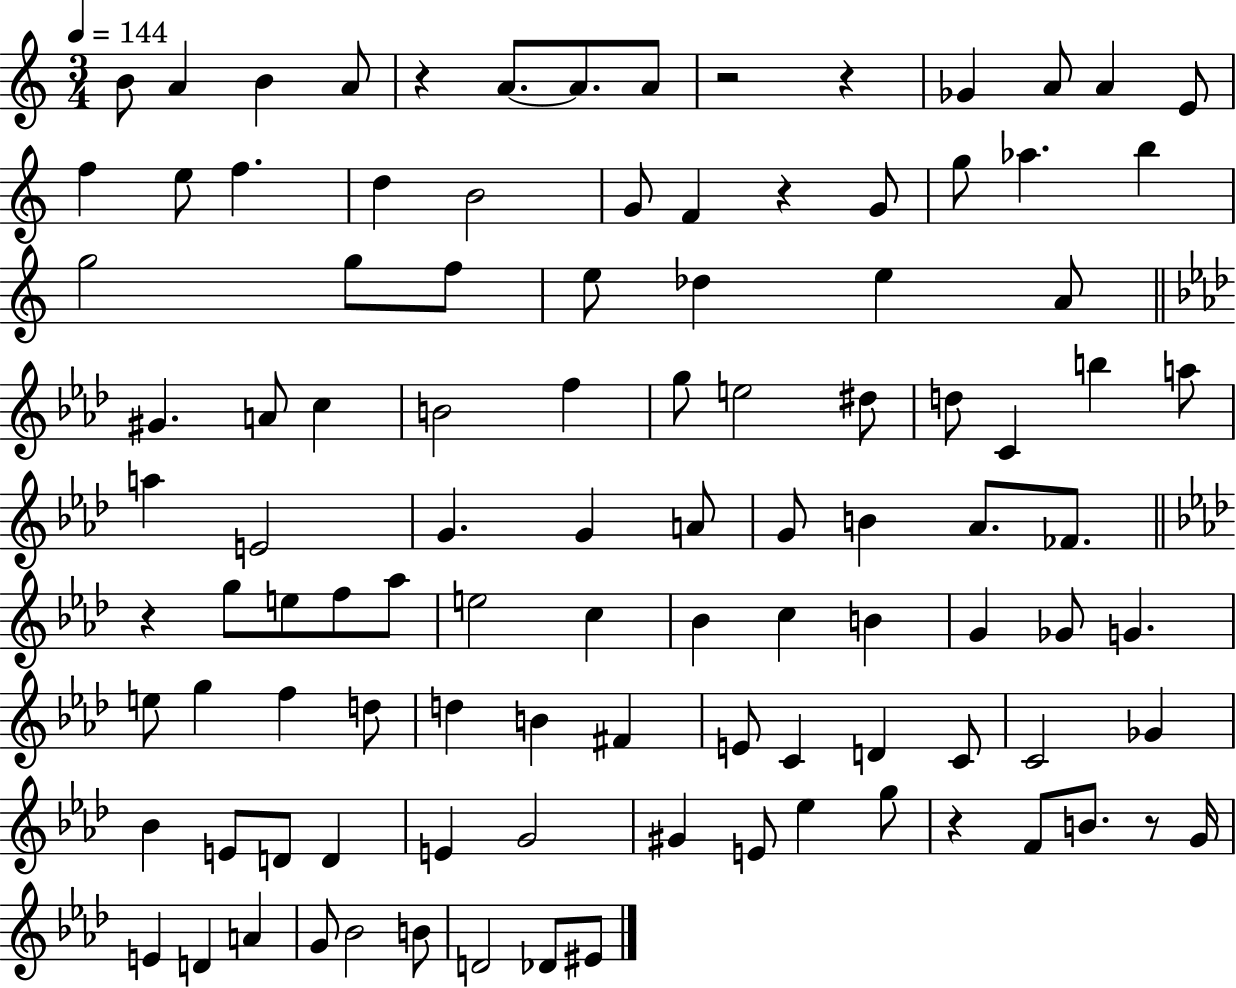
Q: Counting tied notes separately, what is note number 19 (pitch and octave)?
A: G4